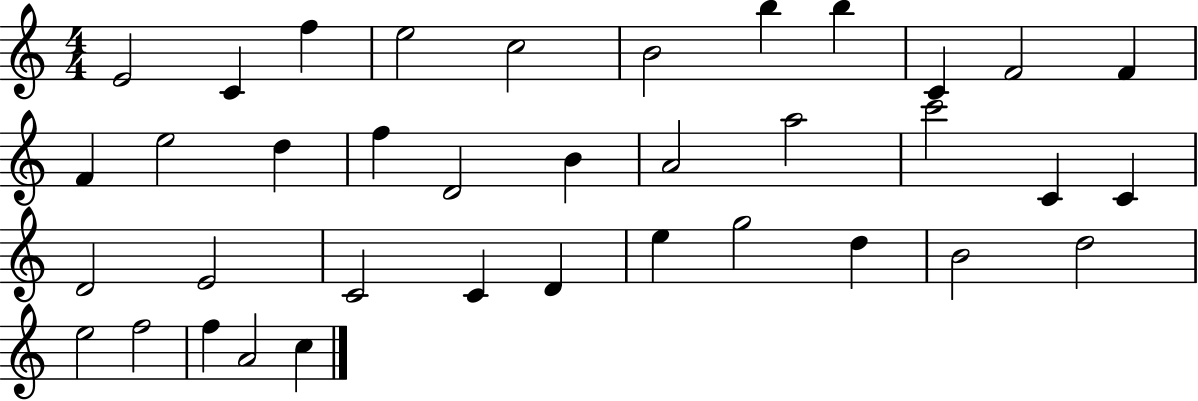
X:1
T:
M:4/4
L:1/8
K:C
E4 C2 f2 | e4 c4 | B4 b2 b2 | C2 F4 F2 |
F2 e4 d2 | f2 D4 B2 | A4 a4 | c'4 C2 C2 |
D4 E4 | C4 C2 D2 | e2 g4 d2 | B4 d4 |
e4 f4 | f2 A4 c2 |]